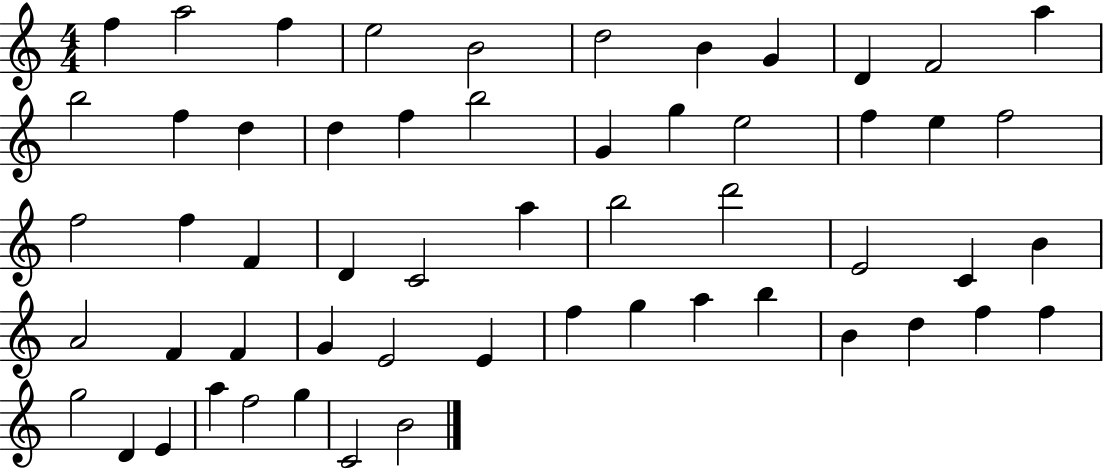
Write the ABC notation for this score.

X:1
T:
M:4/4
L:1/8
K:C
f2 a4 f2 | e4 B4 | d4 B2 G2 | D2 F4 a2 |
b4 f2 d2 | d2 f2 b4 | G2 g2 e4 | f2 e2 f4 |
f4 f2 F2 | D2 C4 a2 | b4 d'4 | E4 C2 B2 |
A4 F2 F2 | G2 E4 E2 | f2 g2 a2 b2 | B2 d2 f2 f2 |
g4 D2 E2 | a2 f4 g2 | C4 B4 |]